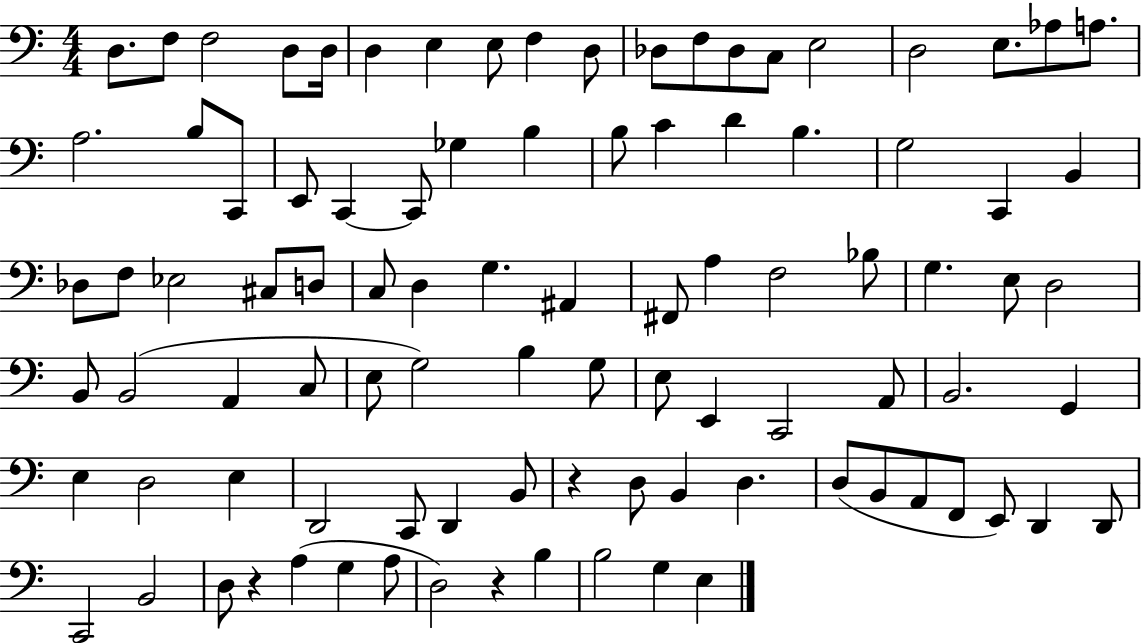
{
  \clef bass
  \numericTimeSignature
  \time 4/4
  \key c \major
  d8. f8 f2 d8 d16 | d4 e4 e8 f4 d8 | des8 f8 des8 c8 e2 | d2 e8. aes8 a8. | \break a2. b8 c,8 | e,8 c,4~ c,8 ges4 b4 | b8 c'4 d'4 b4. | g2 c,4 b,4 | \break des8 f8 ees2 cis8 d8 | c8 d4 g4. ais,4 | fis,8 a4 f2 bes8 | g4. e8 d2 | \break b,8 b,2( a,4 c8 | e8 g2) b4 g8 | e8 e,4 c,2 a,8 | b,2. g,4 | \break e4 d2 e4 | d,2 c,8 d,4 b,8 | r4 d8 b,4 d4. | d8( b,8 a,8 f,8 e,8) d,4 d,8 | \break c,2 b,2 | d8 r4 a4( g4 a8 | d2) r4 b4 | b2 g4 e4 | \break \bar "|."
}